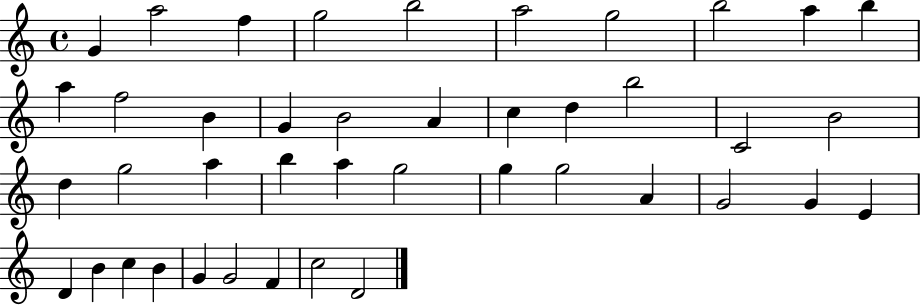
{
  \clef treble
  \time 4/4
  \defaultTimeSignature
  \key c \major
  g'4 a''2 f''4 | g''2 b''2 | a''2 g''2 | b''2 a''4 b''4 | \break a''4 f''2 b'4 | g'4 b'2 a'4 | c''4 d''4 b''2 | c'2 b'2 | \break d''4 g''2 a''4 | b''4 a''4 g''2 | g''4 g''2 a'4 | g'2 g'4 e'4 | \break d'4 b'4 c''4 b'4 | g'4 g'2 f'4 | c''2 d'2 | \bar "|."
}